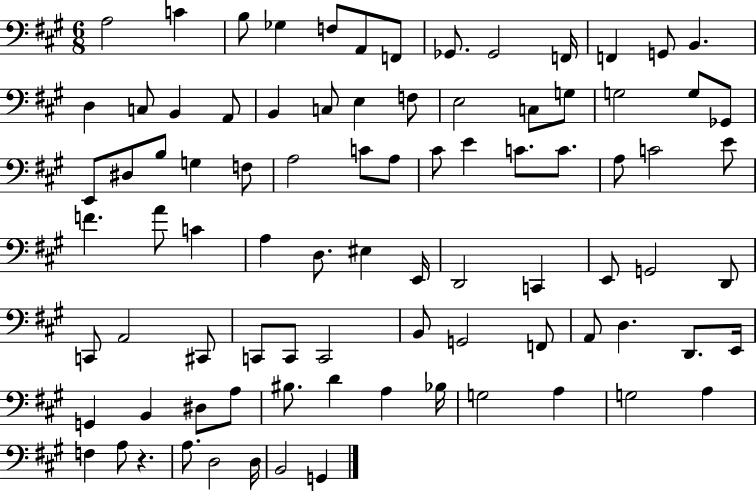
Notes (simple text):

A3/h C4/q B3/e Gb3/q F3/e A2/e F2/e Gb2/e. Gb2/h F2/s F2/q G2/e B2/q. D3/q C3/e B2/q A2/e B2/q C3/e E3/q F3/e E3/h C3/e G3/e G3/h G3/e Gb2/e E2/e D#3/e B3/e G3/q F3/e A3/h C4/e A3/e C#4/e E4/q C4/e. C4/e. A3/e C4/h E4/e F4/q. A4/e C4/q A3/q D3/e. E#3/q E2/s D2/h C2/q E2/e G2/h D2/e C2/e A2/h C#2/e C2/e C2/e C2/h B2/e G2/h F2/e A2/e D3/q. D2/e. E2/s G2/q B2/q D#3/e A3/e B#3/e. D4/q A3/q Bb3/s G3/h A3/q G3/h A3/q F3/q A3/e R/q. A3/e. D3/h D3/s B2/h G2/q